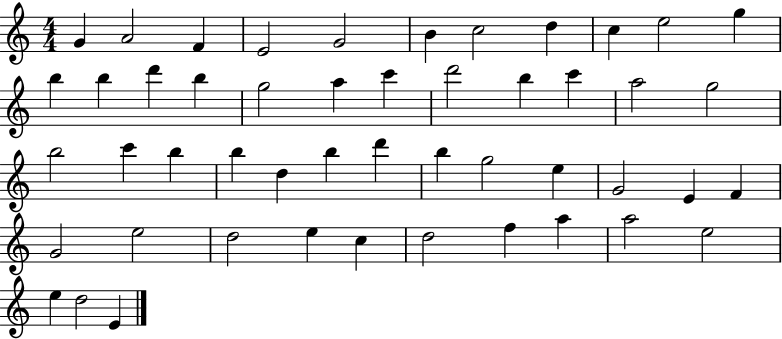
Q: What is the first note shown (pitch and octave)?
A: G4